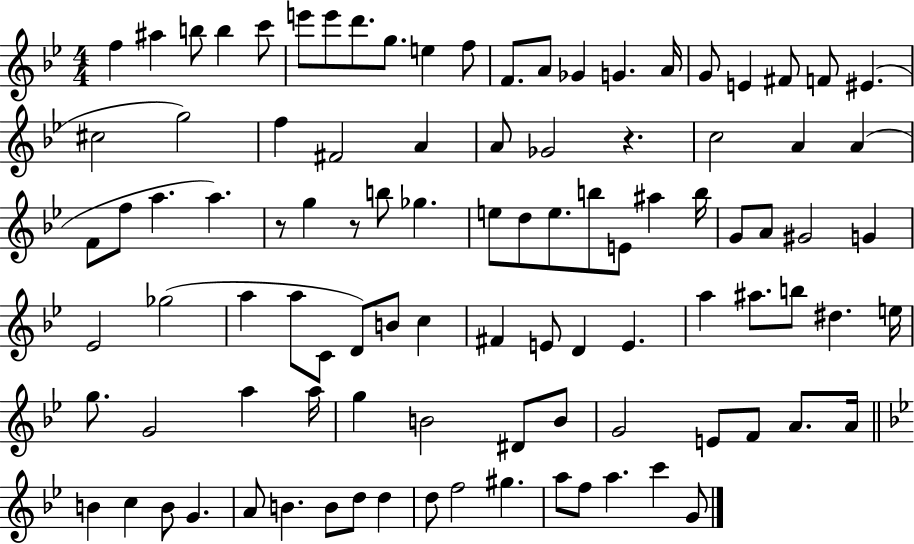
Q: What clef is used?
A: treble